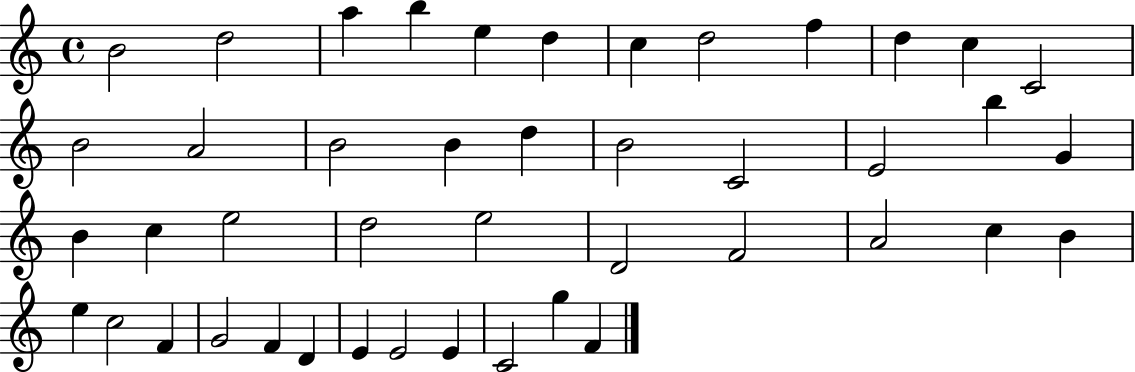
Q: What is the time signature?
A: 4/4